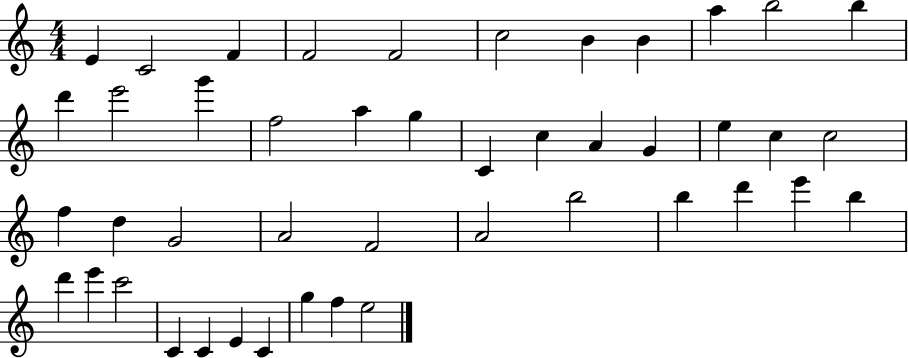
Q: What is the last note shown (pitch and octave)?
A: E5